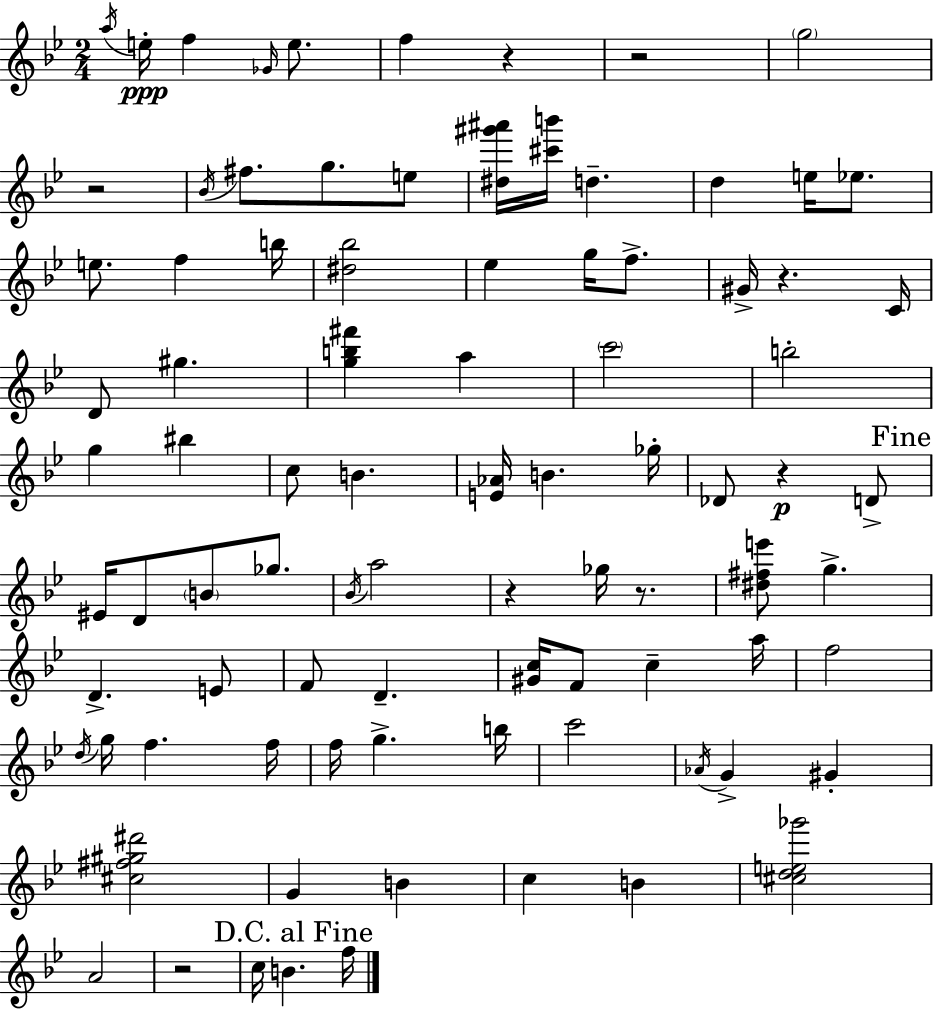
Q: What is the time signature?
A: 2/4